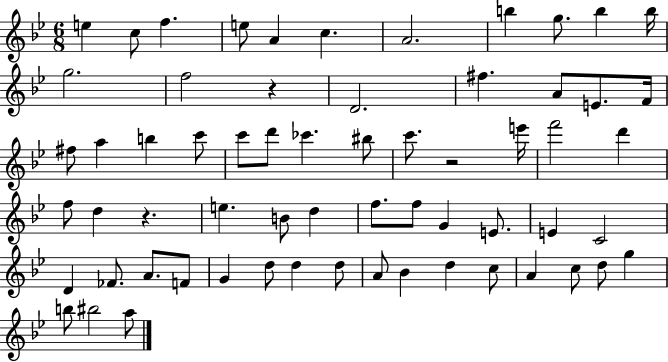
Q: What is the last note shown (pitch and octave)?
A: A5